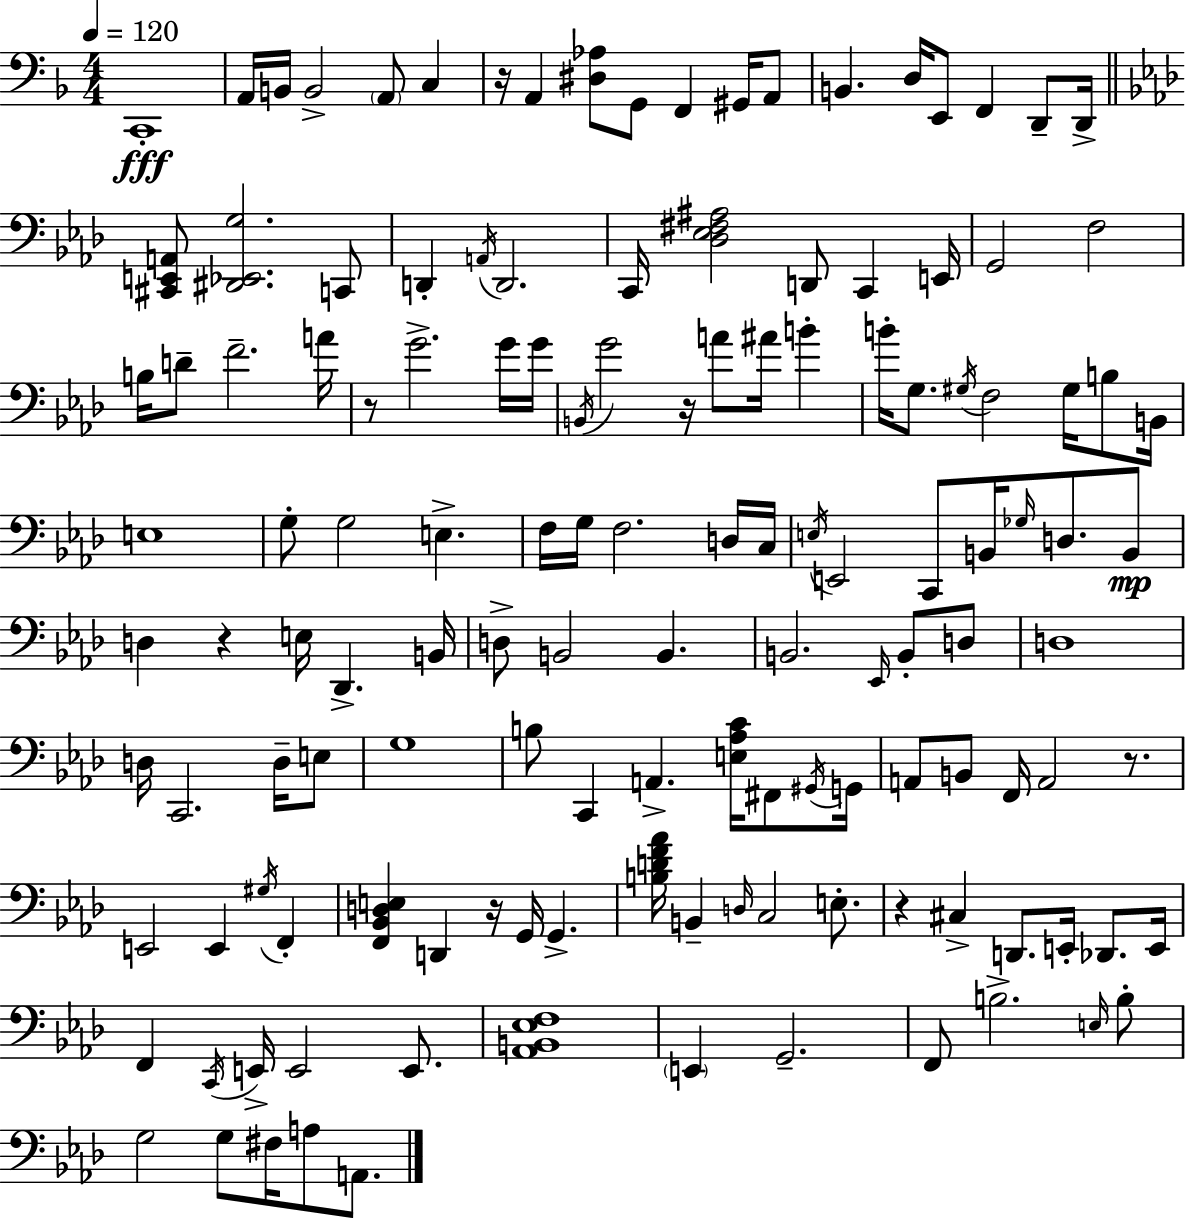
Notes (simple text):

C2/w A2/s B2/s B2/h A2/e C3/q R/s A2/q [D#3,Ab3]/e G2/e F2/q G#2/s A2/e B2/q. D3/s E2/e F2/q D2/e D2/s [C#2,E2,A2]/e [D#2,Eb2,G3]/h. C2/e D2/q {A2/s} D2/h. C2/s [Db3,Eb3,F#3,A#3]/h D2/e C2/q E2/s G2/h F3/h B3/s D4/e F4/h. A4/s R/e G4/h. G4/s G4/s {B2/s} G4/h R/s A4/e A#4/s B4/q B4/s G3/e. {G#3/s} F3/h G#3/s B3/e B2/s E3/w G3/e G3/h E3/q. F3/s G3/s F3/h. D3/s C3/s {E3/s} E2/h C2/e B2/s {Gb3/s} D3/e. B2/e D3/q R/q E3/s Db2/q. B2/s D3/e B2/h B2/q. B2/h. {Eb2/s} B2/e D3/e D3/w D3/s C2/h. D3/s E3/e G3/w B3/e C2/q A2/q. [E3,Ab3,C4]/s F#2/e {G#2/s} G2/s A2/e B2/e F2/s A2/h R/e. E2/h E2/q {G#3/s} F2/q [F2,Bb2,D3,E3]/q D2/q R/s G2/s G2/q. [B3,D4,F4,Ab4]/s B2/q {D3/s} C3/h E3/e. R/q C#3/q D2/e. E2/s Db2/e. E2/s F2/q {C2/s} E2/s E2/h E2/e. [Ab2,B2,Eb3,F3]/w E2/q G2/h. F2/e B3/h. {E3/s} B3/e G3/h G3/e F#3/s A3/e A2/e.